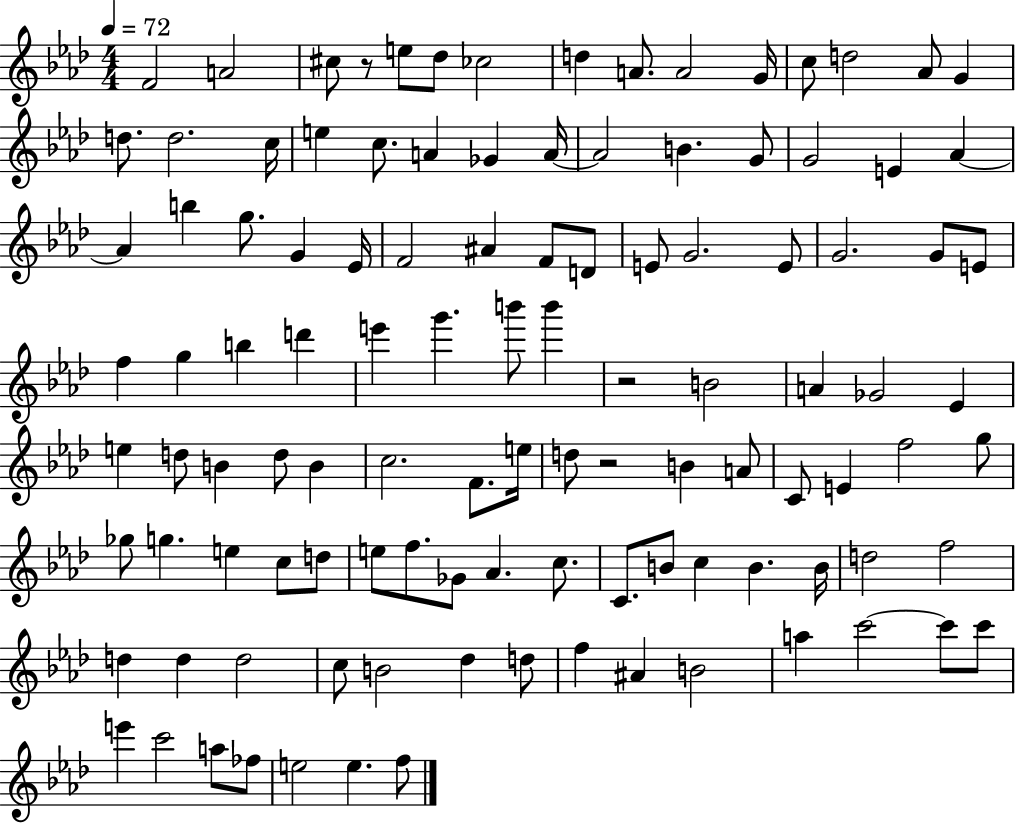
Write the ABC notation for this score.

X:1
T:
M:4/4
L:1/8
Q:1/4=72
K:Ab
F4 =A4 | ^c z =e d _c4 | =d2 =A3/2 =A4 G/2 | c =d4 A G2 |
=d3/2 =d6 c/2 | =e2 c3/2 =A2 _G2 =A/2- | =A4 =B3 G | G4 =E2 A2- |
A2 =b2 g3/2 G2 E/2 | F4 ^A2 F =D | =E G6 =E | G6 G =E |
f2 g2 =b2 =d'2 | =e'2 g'3 =b' =b'2 | z4 =B4 | =A2 _G4 E2 |
=e2 =d =B2 =d =B2 | c6 F3/2 =e/2 | =d z4 =B2 =A | C =E2 f4 g |
_g =g3 =e2 c =d | =e f3/2 _G A3 c3/2 | C3/2 =B c2 =B3 =B/2 | =d4 f4 |
=d2 =d2 =d4 | c =B4 d2 =d | f2 ^A2 =B4 | =a2 c'4- c' c' |
=e'2 c'4 =a _f | =e4 =e3 f |]